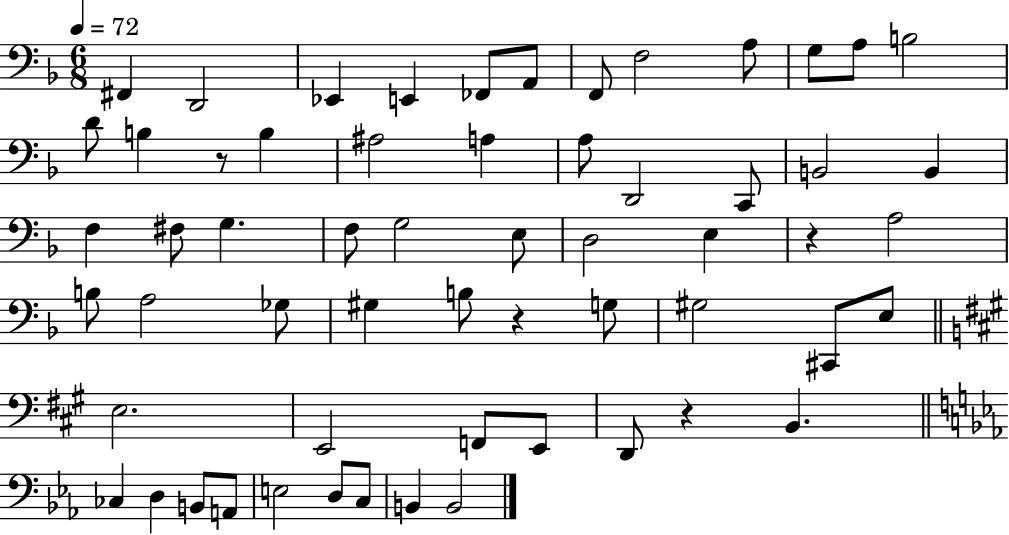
F#2/q D2/h Eb2/q E2/q Fb2/e A2/e F2/e F3/h A3/e G3/e A3/e B3/h D4/e B3/q R/e B3/q A#3/h A3/q A3/e D2/h C2/e B2/h B2/q F3/q F#3/e G3/q. F3/e G3/h E3/e D3/h E3/q R/q A3/h B3/e A3/h Gb3/e G#3/q B3/e R/q G3/e G#3/h C#2/e E3/e E3/h. E2/h F2/e E2/e D2/e R/q B2/q. Cb3/q D3/q B2/e A2/e E3/h D3/e C3/e B2/q B2/h